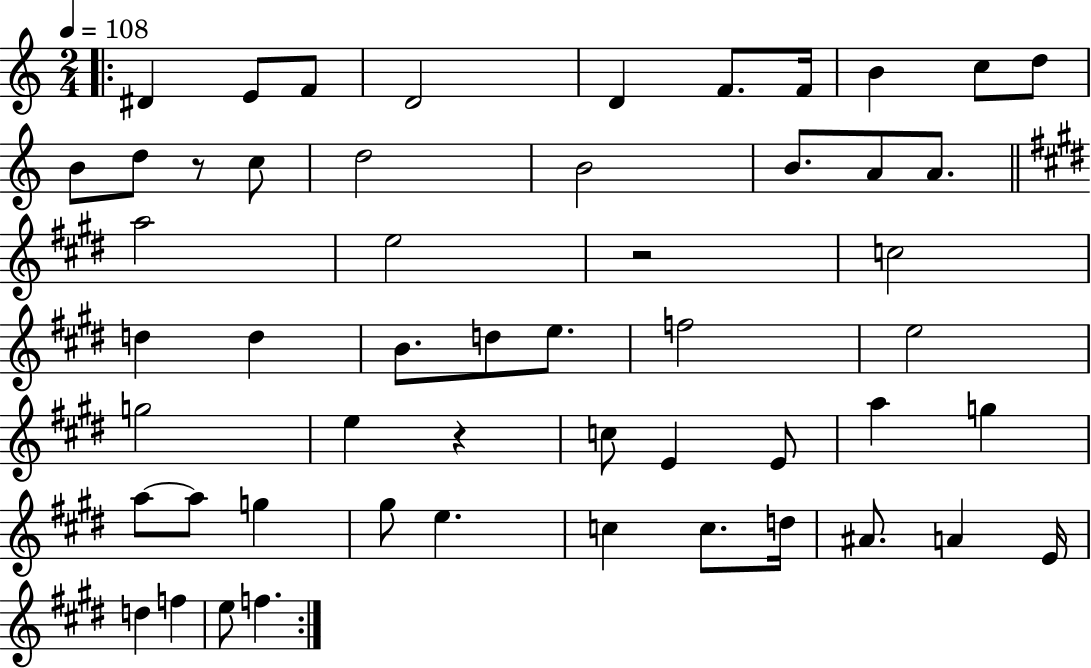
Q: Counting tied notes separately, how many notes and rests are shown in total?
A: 53